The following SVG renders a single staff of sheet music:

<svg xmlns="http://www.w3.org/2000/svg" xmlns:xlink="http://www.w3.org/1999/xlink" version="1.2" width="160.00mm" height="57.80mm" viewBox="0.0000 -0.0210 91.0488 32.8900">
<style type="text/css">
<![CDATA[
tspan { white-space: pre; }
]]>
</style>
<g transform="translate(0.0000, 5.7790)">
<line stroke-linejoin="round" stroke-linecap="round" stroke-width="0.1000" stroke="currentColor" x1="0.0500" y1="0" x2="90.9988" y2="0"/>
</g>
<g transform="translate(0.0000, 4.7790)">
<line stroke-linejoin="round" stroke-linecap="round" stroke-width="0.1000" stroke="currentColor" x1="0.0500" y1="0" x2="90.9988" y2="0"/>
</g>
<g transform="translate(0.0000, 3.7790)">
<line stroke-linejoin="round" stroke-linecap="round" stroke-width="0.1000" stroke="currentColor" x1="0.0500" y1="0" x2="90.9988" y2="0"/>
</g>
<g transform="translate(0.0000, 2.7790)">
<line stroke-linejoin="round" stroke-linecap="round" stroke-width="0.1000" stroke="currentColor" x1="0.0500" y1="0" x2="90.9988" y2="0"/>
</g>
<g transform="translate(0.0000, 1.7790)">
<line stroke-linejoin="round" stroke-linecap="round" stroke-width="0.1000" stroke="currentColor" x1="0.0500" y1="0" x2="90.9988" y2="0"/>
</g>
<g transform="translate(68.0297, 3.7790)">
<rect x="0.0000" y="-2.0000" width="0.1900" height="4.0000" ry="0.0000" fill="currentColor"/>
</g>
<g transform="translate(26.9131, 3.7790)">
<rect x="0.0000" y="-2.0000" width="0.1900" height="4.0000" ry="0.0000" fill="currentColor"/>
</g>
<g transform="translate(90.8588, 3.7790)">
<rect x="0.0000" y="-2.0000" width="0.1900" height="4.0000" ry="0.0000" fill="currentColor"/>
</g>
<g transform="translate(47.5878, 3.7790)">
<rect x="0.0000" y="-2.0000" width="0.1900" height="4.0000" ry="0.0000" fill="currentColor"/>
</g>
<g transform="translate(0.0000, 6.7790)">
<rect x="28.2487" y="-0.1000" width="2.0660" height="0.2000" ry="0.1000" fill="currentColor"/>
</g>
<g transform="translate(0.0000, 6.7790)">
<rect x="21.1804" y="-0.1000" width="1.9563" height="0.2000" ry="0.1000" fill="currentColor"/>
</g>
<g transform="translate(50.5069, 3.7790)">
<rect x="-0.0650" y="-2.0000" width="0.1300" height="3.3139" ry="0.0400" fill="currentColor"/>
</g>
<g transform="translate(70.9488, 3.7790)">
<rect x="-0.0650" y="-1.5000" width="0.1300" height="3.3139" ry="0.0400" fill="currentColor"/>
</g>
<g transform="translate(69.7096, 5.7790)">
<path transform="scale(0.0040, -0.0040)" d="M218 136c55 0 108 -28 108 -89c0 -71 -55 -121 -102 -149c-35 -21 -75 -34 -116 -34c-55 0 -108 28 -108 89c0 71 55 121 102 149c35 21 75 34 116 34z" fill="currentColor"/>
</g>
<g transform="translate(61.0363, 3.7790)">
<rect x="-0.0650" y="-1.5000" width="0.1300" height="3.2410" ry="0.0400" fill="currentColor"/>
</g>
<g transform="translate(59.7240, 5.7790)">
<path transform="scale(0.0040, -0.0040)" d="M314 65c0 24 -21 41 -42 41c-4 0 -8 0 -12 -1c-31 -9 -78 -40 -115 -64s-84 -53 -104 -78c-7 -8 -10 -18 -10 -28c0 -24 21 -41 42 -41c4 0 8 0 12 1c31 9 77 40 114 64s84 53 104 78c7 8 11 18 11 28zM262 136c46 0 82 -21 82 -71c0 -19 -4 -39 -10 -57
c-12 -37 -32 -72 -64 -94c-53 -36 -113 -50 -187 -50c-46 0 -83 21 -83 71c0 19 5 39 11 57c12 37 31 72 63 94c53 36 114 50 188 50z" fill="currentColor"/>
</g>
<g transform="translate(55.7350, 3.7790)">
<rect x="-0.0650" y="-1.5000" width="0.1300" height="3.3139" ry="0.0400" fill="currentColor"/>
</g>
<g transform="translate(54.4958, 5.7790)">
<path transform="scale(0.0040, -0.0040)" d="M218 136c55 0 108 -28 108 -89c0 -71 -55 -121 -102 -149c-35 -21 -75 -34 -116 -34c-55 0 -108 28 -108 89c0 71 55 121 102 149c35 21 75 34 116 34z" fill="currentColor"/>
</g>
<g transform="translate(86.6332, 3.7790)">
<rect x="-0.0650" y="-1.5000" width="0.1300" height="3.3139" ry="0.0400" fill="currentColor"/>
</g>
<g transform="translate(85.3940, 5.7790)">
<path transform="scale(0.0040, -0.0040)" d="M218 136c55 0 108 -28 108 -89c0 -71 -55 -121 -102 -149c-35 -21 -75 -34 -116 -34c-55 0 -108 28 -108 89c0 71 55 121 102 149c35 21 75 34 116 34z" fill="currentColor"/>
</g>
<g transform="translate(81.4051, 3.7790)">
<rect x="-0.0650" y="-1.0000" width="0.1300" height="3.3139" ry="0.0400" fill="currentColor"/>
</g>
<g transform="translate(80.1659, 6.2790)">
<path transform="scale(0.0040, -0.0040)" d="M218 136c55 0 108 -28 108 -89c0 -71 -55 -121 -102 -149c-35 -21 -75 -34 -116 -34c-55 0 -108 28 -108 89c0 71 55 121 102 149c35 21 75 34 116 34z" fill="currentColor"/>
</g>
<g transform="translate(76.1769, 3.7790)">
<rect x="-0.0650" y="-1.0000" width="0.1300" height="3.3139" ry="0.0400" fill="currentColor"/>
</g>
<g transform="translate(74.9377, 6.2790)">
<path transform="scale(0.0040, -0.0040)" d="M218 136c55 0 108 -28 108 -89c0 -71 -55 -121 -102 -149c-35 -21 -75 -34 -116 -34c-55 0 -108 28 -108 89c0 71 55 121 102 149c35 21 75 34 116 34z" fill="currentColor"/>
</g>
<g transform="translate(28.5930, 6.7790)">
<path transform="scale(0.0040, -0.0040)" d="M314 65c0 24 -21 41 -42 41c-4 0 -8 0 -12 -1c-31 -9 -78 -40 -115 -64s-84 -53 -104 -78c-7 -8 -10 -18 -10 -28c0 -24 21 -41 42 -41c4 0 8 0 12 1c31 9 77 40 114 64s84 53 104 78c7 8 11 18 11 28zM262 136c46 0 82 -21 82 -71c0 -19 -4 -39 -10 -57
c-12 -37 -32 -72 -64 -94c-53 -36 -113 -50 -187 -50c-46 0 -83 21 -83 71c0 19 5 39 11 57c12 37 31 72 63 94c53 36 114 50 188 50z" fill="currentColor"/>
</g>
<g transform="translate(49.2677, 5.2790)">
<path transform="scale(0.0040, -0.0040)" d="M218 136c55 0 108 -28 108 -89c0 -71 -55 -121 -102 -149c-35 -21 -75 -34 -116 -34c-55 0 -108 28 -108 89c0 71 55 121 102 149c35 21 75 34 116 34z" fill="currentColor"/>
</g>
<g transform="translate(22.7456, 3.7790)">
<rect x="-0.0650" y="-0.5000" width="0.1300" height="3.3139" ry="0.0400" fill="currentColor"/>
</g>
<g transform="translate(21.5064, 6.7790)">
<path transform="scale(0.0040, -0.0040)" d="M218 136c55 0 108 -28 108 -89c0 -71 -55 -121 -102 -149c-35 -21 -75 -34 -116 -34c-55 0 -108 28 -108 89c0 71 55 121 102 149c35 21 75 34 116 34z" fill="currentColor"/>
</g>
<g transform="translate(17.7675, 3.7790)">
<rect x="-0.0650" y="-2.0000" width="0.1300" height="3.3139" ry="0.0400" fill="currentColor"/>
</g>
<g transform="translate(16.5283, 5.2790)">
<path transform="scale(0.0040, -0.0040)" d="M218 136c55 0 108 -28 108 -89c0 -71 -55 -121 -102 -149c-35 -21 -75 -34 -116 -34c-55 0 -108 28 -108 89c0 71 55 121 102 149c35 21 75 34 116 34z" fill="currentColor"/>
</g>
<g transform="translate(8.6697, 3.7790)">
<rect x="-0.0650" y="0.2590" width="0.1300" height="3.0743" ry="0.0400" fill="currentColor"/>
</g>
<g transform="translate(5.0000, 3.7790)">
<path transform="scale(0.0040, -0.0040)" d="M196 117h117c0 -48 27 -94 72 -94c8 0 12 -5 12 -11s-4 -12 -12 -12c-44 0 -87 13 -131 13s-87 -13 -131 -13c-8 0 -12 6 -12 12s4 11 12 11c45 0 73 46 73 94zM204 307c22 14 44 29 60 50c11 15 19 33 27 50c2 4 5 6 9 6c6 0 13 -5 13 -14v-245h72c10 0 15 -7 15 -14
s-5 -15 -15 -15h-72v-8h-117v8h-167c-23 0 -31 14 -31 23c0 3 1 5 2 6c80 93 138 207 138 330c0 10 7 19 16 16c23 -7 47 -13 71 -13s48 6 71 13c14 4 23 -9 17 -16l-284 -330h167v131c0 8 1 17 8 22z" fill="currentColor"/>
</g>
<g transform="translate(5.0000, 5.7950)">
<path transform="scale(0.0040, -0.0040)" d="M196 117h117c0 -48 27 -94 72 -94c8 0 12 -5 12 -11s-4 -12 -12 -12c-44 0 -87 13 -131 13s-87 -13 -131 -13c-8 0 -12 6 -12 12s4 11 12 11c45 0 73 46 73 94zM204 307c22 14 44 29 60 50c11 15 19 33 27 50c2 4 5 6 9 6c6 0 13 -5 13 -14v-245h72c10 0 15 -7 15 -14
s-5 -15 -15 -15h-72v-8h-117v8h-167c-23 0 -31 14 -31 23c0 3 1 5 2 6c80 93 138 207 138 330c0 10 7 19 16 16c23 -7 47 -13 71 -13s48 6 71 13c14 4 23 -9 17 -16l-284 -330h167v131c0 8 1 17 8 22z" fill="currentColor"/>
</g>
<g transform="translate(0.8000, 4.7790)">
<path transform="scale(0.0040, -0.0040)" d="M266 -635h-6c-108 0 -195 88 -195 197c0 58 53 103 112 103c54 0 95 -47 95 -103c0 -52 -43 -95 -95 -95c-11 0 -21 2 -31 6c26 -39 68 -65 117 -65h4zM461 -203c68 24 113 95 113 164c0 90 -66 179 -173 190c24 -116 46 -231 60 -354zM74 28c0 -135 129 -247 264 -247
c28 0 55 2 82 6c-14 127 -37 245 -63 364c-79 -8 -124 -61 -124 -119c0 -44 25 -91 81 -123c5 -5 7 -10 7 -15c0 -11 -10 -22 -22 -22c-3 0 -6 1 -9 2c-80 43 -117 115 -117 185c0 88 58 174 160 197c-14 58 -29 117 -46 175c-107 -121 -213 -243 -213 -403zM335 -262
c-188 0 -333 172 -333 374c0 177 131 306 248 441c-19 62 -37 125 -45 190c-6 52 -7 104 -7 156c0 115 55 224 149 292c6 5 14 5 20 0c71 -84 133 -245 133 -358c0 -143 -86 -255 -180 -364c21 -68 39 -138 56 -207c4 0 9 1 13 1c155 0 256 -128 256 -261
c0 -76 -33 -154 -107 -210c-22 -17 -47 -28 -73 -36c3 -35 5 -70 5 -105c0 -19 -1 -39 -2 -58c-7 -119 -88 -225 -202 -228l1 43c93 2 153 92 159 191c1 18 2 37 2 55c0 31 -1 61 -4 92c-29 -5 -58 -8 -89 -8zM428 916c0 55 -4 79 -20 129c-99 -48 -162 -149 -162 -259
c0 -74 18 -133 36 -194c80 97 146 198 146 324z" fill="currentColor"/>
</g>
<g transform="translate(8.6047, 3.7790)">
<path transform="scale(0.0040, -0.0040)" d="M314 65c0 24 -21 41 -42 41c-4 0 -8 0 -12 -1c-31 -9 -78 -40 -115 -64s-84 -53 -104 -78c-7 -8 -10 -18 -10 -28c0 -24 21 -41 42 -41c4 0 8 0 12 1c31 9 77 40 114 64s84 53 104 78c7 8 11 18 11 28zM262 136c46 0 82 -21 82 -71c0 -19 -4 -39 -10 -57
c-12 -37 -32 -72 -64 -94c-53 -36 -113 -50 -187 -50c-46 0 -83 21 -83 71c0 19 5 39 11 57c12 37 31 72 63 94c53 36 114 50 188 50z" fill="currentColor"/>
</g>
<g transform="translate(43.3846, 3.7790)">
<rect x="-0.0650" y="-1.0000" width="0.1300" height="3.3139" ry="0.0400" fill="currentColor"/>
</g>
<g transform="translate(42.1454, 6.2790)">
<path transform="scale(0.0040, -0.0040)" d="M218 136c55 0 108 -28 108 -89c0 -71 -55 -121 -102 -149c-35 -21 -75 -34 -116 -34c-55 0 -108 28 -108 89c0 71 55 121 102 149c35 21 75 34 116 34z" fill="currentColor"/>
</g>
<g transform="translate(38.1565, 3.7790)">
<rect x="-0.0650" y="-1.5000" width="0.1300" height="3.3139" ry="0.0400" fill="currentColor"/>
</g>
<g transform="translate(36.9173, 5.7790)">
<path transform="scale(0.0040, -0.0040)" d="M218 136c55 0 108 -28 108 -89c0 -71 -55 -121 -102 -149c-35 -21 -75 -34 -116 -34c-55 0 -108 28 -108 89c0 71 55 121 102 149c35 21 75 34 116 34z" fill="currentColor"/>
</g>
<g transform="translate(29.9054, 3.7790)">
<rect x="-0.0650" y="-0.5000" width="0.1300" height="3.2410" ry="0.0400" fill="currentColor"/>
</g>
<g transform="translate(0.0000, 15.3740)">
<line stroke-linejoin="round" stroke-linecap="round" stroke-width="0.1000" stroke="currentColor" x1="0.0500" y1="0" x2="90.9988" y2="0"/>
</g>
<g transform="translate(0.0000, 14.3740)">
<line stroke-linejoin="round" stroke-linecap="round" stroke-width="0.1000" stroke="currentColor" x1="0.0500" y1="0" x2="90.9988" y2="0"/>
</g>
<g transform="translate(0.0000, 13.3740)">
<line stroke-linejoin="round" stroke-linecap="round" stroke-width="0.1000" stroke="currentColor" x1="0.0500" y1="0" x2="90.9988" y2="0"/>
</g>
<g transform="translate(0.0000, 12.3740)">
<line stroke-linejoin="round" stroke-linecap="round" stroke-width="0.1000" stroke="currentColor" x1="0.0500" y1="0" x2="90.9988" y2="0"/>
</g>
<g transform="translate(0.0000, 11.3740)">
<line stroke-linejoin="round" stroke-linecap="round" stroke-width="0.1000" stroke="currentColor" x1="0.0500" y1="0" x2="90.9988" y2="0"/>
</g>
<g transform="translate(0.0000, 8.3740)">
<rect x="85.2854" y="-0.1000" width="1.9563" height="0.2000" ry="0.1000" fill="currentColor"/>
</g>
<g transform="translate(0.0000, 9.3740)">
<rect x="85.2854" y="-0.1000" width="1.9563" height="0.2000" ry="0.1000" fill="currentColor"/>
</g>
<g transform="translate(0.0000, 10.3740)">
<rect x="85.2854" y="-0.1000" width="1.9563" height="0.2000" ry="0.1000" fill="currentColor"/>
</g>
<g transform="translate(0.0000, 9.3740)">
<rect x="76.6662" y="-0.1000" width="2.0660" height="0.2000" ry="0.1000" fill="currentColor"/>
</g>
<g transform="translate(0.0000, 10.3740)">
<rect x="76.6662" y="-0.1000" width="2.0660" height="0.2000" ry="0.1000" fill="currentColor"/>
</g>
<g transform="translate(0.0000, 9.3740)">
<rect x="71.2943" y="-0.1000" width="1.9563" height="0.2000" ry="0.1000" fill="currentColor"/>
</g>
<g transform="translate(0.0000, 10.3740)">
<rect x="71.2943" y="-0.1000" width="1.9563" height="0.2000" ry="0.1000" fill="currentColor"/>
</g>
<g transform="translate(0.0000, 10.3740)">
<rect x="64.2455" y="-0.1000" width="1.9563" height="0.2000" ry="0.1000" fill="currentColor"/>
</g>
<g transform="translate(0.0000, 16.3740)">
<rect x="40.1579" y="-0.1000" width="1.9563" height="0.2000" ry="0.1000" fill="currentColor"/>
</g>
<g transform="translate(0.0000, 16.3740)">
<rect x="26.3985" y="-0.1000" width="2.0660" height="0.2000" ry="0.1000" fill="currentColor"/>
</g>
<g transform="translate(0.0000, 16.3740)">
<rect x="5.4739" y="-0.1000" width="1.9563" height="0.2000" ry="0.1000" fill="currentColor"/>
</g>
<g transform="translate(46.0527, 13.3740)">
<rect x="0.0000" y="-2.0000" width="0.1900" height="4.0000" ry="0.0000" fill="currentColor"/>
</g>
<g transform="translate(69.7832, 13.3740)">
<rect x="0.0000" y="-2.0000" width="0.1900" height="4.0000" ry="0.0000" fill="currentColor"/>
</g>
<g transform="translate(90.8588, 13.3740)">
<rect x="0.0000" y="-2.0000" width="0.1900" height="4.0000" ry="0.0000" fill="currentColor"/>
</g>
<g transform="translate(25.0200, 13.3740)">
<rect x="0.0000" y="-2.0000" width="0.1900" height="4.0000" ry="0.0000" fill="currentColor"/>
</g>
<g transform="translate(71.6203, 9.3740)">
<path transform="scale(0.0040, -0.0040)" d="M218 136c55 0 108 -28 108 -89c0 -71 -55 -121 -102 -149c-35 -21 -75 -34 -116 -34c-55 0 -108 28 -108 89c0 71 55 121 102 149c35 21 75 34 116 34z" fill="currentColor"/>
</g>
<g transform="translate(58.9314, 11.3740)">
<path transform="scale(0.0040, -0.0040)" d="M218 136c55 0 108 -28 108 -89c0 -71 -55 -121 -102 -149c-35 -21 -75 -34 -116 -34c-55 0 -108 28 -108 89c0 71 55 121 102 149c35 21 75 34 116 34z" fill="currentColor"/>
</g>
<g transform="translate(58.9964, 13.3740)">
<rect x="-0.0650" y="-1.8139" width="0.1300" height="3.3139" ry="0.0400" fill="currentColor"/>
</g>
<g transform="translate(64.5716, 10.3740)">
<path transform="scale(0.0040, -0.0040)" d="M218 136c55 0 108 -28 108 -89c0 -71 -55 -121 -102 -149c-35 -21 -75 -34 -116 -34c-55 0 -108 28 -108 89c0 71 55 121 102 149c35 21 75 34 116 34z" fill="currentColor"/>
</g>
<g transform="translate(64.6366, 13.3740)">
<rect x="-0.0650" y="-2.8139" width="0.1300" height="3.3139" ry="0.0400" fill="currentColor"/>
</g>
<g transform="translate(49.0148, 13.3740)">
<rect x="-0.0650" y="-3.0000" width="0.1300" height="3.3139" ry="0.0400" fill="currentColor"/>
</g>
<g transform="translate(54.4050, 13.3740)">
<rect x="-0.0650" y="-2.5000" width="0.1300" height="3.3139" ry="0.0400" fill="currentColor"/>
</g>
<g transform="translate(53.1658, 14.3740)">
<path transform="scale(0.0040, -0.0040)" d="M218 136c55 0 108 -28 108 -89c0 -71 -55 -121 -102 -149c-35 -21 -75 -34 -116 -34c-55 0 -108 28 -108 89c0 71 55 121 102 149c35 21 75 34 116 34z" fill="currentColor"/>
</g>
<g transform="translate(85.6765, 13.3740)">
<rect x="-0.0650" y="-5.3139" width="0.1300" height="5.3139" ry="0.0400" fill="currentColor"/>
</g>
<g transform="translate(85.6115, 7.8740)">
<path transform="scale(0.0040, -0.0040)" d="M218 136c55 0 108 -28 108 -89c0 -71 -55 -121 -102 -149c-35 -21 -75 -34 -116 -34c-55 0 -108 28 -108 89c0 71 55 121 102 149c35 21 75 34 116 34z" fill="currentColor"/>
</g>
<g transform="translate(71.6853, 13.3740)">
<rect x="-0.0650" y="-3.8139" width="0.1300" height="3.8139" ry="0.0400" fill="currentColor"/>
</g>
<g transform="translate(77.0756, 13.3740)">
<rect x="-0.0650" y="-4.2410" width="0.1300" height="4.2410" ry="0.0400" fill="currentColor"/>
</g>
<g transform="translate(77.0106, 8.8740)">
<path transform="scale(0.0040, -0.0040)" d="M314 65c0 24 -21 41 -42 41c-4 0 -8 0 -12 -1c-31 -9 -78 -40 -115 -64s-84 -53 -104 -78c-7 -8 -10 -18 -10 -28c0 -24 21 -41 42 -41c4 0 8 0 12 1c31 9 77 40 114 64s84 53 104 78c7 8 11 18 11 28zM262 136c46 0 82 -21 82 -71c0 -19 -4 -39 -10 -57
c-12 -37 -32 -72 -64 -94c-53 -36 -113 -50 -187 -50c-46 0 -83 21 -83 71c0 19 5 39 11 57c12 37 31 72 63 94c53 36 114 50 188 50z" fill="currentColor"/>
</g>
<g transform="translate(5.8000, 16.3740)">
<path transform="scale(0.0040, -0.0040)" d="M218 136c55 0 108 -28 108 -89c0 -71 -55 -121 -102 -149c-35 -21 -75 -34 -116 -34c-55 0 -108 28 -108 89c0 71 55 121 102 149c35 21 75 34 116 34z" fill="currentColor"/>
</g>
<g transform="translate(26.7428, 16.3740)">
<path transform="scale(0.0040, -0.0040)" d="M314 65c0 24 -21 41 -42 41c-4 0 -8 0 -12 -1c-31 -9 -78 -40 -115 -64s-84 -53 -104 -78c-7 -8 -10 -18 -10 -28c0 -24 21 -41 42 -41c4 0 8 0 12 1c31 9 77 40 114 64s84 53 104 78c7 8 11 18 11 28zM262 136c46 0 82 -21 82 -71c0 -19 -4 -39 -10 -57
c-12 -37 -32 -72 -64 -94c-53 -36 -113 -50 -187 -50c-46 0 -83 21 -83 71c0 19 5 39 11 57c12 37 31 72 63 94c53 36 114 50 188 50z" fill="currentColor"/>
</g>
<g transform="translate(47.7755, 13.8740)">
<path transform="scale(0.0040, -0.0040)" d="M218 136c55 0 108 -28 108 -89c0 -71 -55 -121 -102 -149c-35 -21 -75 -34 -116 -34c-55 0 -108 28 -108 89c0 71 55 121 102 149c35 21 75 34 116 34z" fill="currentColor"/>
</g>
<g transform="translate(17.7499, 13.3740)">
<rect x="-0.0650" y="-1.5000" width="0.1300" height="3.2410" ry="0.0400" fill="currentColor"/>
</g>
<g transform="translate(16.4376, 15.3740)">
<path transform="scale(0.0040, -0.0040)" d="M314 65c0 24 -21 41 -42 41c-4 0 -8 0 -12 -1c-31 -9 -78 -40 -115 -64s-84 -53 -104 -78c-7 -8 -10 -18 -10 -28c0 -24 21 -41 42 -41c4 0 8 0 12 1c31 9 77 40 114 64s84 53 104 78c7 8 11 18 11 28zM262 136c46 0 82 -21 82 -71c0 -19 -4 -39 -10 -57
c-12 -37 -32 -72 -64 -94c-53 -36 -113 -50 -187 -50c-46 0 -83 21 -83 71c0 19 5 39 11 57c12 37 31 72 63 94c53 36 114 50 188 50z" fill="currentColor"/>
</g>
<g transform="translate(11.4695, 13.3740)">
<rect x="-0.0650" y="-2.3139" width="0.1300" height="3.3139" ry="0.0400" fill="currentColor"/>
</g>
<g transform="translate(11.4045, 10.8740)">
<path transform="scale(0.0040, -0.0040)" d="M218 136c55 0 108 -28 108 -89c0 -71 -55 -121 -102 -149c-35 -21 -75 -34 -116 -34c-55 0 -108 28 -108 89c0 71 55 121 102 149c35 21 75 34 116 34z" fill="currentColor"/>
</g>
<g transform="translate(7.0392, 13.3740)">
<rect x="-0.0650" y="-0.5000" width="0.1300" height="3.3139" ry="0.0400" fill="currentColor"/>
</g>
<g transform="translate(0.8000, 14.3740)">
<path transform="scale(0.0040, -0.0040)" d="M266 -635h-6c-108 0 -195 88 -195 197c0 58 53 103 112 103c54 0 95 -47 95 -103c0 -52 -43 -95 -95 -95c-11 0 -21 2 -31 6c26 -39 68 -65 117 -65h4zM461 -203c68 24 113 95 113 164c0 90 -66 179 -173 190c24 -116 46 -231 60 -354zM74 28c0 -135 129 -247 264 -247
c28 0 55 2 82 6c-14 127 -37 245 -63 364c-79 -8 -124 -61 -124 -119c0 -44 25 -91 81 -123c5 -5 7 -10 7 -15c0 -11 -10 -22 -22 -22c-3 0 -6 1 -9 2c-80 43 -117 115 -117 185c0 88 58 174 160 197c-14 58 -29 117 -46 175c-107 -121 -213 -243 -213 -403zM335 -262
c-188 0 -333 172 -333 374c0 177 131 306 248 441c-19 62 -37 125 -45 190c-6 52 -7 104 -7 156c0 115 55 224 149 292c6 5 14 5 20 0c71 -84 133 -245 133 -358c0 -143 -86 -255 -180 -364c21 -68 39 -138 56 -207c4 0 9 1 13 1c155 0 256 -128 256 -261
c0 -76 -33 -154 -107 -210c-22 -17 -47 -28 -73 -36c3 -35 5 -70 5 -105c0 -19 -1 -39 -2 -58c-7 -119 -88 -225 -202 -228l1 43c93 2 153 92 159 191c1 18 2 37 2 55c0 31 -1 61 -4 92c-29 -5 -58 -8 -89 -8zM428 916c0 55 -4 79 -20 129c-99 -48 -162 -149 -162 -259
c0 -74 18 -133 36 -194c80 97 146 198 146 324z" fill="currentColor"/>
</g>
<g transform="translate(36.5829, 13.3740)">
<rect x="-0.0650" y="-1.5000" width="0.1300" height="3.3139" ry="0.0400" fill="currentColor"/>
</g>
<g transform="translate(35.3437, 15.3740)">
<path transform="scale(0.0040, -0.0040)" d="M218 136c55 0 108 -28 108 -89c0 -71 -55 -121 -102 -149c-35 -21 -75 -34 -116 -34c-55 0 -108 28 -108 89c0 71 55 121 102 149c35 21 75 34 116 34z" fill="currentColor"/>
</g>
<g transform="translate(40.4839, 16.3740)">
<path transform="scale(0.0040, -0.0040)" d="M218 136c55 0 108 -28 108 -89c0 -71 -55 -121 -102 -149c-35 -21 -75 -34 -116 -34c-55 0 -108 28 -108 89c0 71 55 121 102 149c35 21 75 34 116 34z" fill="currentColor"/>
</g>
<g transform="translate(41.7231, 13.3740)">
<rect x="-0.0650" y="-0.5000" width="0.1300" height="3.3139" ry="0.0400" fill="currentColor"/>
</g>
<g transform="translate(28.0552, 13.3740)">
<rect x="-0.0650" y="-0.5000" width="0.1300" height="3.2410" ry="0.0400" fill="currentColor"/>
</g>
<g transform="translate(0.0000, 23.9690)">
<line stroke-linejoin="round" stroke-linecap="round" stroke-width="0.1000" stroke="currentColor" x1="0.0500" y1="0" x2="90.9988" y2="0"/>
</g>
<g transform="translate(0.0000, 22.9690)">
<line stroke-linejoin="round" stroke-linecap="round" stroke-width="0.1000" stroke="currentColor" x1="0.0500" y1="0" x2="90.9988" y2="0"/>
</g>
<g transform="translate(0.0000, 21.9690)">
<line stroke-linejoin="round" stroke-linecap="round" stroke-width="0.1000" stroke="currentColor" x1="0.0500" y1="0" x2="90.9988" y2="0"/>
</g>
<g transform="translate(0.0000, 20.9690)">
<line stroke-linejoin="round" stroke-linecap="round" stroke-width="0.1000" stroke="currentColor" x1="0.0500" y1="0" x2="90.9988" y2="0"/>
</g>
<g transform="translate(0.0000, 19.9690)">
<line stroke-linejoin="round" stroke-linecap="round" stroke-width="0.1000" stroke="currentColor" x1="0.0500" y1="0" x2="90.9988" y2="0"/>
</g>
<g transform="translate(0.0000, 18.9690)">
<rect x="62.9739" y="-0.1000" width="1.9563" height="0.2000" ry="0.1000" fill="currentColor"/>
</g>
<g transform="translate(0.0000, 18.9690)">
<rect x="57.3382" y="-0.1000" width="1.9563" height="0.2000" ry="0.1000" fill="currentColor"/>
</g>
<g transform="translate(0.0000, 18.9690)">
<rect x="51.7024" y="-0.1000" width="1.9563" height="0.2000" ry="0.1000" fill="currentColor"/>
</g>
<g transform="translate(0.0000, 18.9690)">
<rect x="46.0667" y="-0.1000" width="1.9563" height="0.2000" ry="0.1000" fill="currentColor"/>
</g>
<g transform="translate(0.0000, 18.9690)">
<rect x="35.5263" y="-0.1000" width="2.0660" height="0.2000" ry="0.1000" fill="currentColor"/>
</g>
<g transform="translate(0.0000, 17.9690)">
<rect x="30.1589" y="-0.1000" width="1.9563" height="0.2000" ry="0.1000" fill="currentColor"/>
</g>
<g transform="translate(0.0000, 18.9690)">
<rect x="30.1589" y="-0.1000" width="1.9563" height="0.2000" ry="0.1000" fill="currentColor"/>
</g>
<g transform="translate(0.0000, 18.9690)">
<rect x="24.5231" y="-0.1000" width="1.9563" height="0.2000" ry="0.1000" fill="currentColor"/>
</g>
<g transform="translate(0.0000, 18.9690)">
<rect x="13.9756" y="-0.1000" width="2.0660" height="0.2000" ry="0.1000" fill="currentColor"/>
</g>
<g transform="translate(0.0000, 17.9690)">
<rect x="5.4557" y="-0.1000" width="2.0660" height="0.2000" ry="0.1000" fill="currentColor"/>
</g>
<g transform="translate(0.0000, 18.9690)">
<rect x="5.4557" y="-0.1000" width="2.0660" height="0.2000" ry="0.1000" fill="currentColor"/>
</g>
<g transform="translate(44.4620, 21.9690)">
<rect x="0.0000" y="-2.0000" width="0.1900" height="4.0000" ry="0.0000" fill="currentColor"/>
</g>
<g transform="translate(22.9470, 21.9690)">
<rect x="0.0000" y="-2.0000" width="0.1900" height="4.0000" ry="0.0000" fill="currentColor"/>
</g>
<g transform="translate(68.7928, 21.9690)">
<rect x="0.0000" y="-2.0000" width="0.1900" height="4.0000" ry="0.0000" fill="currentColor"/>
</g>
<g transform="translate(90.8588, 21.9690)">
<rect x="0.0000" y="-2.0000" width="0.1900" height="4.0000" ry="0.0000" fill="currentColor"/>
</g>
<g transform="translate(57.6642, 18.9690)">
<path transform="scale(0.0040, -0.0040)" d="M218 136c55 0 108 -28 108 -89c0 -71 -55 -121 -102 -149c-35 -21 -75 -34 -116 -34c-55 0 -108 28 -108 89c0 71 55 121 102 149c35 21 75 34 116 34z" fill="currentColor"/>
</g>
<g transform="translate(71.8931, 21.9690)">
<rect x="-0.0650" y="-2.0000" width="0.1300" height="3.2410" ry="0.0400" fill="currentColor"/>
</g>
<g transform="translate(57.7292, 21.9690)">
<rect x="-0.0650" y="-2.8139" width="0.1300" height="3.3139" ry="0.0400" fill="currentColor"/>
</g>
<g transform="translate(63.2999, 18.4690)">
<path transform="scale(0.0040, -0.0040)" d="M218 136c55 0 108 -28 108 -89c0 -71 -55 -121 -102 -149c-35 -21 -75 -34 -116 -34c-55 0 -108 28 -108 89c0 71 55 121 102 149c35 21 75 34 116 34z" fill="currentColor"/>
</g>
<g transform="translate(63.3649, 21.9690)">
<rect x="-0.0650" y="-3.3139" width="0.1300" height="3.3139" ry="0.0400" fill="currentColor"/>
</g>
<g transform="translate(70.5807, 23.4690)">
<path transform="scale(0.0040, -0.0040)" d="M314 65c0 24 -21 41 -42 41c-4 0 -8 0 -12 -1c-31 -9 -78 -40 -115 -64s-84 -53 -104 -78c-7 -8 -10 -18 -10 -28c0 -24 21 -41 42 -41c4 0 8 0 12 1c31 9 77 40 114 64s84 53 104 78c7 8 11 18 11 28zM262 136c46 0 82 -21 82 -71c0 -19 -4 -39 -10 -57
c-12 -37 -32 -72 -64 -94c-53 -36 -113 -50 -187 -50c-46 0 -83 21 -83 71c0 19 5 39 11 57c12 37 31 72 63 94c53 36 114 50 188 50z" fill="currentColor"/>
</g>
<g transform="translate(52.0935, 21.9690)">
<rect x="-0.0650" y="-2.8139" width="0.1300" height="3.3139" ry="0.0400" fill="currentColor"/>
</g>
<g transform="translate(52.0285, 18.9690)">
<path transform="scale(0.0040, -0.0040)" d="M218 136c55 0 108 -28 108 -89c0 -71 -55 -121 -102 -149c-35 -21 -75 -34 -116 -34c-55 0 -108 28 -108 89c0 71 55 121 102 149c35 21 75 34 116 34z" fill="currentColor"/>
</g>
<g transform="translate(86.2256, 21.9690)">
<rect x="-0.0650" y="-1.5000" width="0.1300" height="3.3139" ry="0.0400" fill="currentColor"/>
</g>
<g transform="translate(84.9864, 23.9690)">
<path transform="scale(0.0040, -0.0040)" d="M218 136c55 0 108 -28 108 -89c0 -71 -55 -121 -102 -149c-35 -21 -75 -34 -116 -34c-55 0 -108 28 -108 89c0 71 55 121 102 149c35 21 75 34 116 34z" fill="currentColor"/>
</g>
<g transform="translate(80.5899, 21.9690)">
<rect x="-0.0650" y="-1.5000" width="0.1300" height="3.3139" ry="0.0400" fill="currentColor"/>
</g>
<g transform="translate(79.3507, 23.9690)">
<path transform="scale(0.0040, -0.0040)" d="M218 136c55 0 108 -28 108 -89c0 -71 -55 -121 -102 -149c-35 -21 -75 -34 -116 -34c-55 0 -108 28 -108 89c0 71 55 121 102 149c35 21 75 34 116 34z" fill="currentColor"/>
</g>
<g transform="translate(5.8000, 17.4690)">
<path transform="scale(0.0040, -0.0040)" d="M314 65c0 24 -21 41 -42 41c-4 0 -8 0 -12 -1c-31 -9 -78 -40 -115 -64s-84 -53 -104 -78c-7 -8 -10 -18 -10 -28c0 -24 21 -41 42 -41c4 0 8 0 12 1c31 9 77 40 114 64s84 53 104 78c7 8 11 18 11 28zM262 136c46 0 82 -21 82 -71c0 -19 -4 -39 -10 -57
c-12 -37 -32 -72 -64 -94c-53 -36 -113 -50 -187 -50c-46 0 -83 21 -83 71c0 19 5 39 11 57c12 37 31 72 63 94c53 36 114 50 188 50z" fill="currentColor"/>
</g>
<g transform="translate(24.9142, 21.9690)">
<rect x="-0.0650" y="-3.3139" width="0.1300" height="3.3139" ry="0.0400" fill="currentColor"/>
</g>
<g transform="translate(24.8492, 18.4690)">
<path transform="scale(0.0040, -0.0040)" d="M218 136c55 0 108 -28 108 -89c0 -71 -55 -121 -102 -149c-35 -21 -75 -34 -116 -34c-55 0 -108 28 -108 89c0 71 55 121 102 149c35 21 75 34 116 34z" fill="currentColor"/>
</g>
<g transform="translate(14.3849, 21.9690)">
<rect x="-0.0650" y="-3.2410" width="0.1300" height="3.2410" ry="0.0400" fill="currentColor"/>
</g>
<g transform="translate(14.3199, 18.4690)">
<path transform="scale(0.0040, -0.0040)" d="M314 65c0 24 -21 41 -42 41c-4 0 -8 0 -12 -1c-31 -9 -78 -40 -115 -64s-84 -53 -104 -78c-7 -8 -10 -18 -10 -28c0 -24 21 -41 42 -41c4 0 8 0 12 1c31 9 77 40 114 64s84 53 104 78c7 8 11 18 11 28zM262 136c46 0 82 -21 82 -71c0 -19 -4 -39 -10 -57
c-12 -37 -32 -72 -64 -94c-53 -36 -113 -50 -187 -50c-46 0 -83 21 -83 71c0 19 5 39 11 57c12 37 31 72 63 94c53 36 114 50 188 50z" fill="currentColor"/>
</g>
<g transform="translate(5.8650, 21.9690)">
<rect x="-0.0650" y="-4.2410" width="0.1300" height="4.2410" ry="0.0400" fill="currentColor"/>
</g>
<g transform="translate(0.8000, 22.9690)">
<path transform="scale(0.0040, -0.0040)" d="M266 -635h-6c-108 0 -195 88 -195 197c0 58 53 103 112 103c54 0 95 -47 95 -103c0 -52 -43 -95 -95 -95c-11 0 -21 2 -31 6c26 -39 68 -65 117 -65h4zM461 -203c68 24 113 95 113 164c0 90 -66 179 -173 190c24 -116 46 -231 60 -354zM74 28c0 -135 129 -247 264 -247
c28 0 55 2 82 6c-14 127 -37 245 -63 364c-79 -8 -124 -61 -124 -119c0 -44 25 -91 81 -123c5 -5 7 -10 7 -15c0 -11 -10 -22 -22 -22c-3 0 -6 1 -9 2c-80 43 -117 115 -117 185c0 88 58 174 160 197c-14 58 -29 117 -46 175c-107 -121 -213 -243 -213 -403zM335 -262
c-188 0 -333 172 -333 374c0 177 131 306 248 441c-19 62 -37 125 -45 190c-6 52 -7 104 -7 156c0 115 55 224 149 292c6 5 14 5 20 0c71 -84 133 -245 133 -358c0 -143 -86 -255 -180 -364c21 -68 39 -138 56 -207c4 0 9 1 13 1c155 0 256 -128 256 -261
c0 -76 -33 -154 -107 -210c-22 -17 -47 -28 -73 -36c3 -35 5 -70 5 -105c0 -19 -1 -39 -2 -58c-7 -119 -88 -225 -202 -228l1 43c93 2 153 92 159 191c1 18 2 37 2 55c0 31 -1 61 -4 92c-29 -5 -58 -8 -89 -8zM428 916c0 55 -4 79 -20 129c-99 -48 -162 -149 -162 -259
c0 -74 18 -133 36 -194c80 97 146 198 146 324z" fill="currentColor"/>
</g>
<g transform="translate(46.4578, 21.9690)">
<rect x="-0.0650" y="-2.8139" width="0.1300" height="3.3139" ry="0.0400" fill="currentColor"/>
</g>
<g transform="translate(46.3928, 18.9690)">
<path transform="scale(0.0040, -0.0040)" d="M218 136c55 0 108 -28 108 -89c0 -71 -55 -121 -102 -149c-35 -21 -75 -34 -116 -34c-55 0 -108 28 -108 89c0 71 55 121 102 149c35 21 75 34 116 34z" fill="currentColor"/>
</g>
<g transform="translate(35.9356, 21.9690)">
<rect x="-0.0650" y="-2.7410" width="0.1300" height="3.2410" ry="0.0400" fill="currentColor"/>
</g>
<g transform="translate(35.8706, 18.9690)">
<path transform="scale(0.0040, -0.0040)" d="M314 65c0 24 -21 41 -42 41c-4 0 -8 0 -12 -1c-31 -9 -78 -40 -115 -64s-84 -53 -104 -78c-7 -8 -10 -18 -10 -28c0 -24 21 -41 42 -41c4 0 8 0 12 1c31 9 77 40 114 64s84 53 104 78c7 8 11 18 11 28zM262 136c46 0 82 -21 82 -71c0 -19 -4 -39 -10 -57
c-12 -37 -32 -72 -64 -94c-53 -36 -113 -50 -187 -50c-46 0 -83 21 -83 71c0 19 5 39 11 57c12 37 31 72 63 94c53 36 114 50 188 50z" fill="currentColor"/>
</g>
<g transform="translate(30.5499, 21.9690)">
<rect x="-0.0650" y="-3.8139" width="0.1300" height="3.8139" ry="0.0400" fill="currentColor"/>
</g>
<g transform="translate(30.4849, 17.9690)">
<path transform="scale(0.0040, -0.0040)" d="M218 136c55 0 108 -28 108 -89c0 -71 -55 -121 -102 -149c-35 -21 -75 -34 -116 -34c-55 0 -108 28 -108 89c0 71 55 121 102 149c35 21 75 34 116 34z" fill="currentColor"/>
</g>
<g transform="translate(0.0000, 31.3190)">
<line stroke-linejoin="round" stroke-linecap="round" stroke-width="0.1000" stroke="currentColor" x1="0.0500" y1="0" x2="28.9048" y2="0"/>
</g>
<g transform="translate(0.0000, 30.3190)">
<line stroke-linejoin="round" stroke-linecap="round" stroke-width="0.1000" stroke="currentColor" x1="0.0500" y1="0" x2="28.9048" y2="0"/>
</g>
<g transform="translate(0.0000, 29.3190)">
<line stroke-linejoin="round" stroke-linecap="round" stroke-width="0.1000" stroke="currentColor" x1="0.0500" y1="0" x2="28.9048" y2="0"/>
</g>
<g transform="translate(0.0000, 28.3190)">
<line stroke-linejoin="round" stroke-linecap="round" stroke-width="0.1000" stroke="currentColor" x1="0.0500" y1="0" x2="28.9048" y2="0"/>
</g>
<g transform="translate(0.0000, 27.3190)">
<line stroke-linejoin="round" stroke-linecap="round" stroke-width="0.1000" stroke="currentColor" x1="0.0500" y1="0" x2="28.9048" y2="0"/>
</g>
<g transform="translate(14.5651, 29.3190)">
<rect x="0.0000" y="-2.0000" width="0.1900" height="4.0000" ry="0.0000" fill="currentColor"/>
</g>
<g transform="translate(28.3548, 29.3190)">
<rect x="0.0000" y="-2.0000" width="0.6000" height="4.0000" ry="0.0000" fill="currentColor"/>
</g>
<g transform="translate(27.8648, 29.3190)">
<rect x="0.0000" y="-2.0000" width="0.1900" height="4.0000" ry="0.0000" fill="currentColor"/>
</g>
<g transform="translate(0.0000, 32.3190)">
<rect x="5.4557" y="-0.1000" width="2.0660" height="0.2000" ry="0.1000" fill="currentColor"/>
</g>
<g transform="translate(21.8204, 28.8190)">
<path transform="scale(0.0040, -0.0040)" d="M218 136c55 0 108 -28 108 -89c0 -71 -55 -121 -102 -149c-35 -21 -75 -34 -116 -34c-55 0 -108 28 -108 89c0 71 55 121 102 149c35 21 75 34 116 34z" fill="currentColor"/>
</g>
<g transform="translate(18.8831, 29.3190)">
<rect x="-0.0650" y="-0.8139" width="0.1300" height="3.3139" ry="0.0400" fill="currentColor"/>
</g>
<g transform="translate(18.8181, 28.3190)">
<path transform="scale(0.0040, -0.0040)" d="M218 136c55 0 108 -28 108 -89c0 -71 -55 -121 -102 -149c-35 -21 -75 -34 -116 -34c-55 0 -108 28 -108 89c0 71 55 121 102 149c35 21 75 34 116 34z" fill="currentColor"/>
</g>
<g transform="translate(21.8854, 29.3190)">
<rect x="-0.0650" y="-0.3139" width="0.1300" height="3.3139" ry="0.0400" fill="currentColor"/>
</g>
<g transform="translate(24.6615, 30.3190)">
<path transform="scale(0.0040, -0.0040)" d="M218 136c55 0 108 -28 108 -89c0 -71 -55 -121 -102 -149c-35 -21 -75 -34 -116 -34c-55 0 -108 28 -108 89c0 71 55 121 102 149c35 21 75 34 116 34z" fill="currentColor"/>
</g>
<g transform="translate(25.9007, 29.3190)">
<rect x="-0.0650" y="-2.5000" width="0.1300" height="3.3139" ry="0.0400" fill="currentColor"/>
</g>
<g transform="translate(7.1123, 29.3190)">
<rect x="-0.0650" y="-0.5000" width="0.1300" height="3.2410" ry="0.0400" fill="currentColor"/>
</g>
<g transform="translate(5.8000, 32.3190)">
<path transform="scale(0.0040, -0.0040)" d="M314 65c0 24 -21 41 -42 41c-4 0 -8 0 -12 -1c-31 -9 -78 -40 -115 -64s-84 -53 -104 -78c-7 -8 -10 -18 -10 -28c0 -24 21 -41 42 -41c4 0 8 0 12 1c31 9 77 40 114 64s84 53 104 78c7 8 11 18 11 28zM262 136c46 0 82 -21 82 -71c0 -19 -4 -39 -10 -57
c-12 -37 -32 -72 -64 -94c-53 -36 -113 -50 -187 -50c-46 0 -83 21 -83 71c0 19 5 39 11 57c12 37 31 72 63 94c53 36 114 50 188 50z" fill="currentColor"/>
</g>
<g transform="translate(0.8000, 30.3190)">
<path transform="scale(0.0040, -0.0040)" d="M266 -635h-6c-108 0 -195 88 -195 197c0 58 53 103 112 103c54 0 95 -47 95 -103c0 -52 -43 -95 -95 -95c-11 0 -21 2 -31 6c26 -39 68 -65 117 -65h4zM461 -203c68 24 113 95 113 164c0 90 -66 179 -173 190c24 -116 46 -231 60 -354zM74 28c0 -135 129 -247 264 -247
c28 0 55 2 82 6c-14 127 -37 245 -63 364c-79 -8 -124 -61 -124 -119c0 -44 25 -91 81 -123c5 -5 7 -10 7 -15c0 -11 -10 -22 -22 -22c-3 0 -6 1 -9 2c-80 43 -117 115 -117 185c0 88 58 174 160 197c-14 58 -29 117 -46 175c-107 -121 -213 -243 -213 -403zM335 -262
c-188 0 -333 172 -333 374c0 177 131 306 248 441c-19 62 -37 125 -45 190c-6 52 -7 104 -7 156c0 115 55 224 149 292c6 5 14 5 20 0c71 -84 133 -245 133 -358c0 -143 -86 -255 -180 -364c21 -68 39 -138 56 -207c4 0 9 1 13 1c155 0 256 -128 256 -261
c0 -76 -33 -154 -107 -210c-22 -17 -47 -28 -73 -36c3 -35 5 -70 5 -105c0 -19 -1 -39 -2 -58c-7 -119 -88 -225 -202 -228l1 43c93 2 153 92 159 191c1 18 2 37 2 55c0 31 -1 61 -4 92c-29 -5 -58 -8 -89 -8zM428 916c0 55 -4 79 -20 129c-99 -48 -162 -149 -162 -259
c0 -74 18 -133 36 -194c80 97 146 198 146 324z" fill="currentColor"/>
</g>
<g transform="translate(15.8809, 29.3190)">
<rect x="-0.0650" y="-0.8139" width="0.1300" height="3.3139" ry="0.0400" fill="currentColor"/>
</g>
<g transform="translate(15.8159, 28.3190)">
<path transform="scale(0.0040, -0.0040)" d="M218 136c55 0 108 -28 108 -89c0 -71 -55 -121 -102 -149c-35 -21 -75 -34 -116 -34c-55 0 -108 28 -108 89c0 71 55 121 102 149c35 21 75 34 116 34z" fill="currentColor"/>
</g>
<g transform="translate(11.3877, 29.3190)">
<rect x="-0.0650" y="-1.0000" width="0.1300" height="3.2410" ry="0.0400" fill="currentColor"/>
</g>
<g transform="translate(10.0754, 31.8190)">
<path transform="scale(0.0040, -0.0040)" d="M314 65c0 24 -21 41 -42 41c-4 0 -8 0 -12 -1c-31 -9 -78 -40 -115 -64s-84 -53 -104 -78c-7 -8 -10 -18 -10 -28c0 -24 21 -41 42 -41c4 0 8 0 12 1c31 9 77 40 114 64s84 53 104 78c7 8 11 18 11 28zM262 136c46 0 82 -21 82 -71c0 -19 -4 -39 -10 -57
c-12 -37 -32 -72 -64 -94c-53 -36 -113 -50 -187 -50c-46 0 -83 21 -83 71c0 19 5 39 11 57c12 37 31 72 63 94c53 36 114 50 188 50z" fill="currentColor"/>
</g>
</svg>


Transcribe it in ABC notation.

X:1
T:
M:4/4
L:1/8
K:C
B4 F2 C2 | C4 E2 D2 | F2 E2 E4 | E2 D2 D2 E2 |
C2 g2 E4 | C4 E2 C2 | A2 G2 f2 a2 | c'2 d'4 f'2 |
d'4 b4 | b2 c'2 a4 | a2 a2 a2 b2 | F4 E2 E2 |
C4 D4 | d2 d2 c2 G2 |]